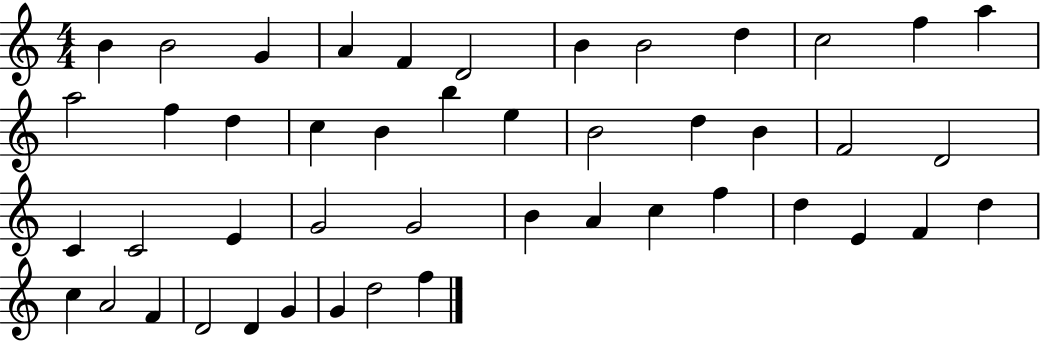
{
  \clef treble
  \numericTimeSignature
  \time 4/4
  \key c \major
  b'4 b'2 g'4 | a'4 f'4 d'2 | b'4 b'2 d''4 | c''2 f''4 a''4 | \break a''2 f''4 d''4 | c''4 b'4 b''4 e''4 | b'2 d''4 b'4 | f'2 d'2 | \break c'4 c'2 e'4 | g'2 g'2 | b'4 a'4 c''4 f''4 | d''4 e'4 f'4 d''4 | \break c''4 a'2 f'4 | d'2 d'4 g'4 | g'4 d''2 f''4 | \bar "|."
}